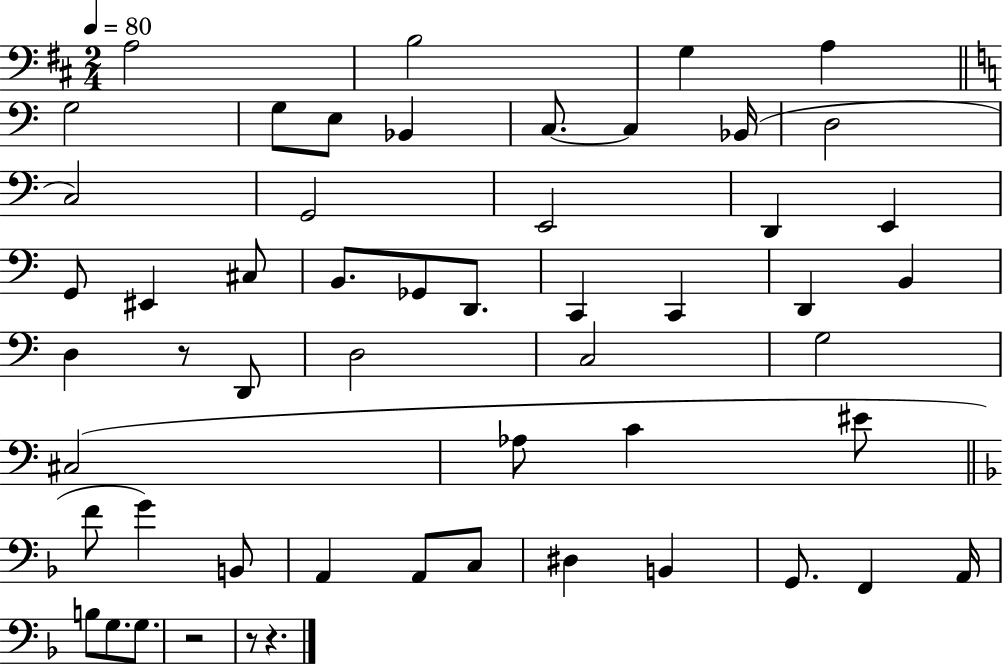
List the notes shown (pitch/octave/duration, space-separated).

A3/h B3/h G3/q A3/q G3/h G3/e E3/e Bb2/q C3/e. C3/q Bb2/s D3/h C3/h G2/h E2/h D2/q E2/q G2/e E#2/q C#3/e B2/e. Gb2/e D2/e. C2/q C2/q D2/q B2/q D3/q R/e D2/e D3/h C3/h G3/h C#3/h Ab3/e C4/q E#4/e F4/e G4/q B2/e A2/q A2/e C3/e D#3/q B2/q G2/e. F2/q A2/s B3/e G3/e. G3/e. R/h R/e R/q.